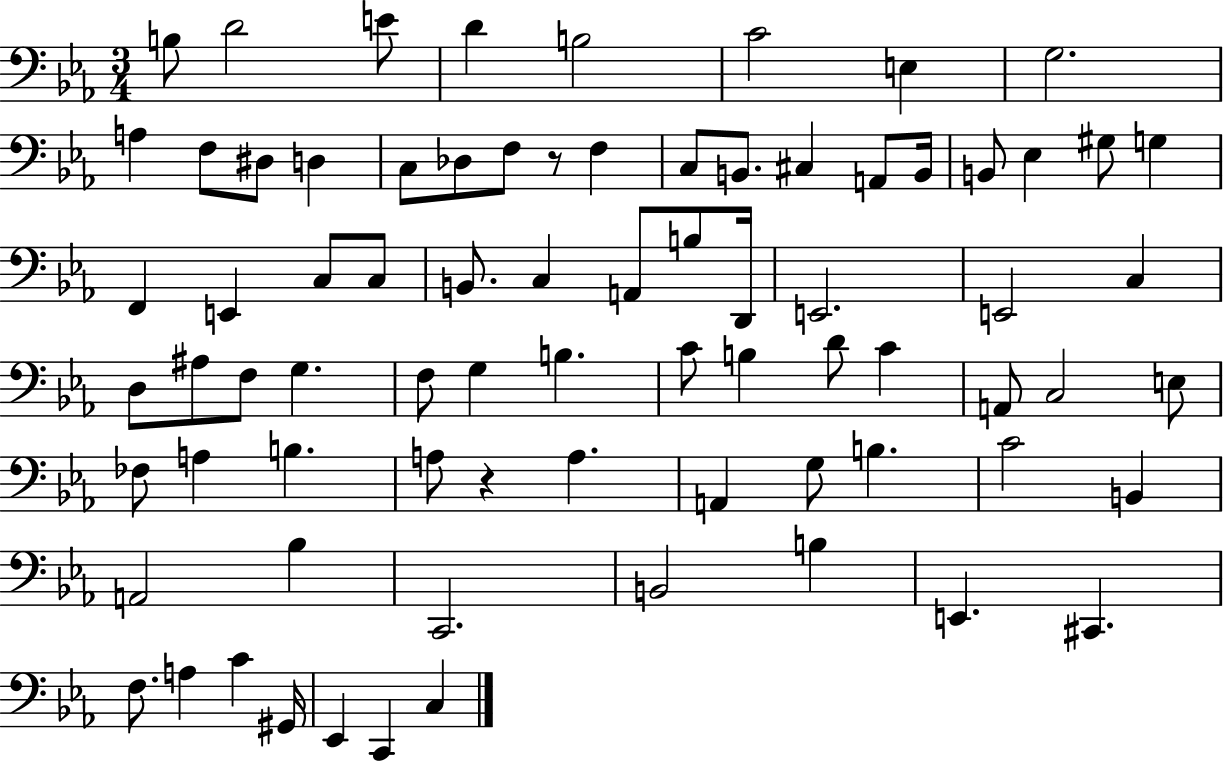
{
  \clef bass
  \numericTimeSignature
  \time 3/4
  \key ees \major
  b8 d'2 e'8 | d'4 b2 | c'2 e4 | g2. | \break a4 f8 dis8 d4 | c8 des8 f8 r8 f4 | c8 b,8. cis4 a,8 b,16 | b,8 ees4 gis8 g4 | \break f,4 e,4 c8 c8 | b,8. c4 a,8 b8 d,16 | e,2. | e,2 c4 | \break d8 ais8 f8 g4. | f8 g4 b4. | c'8 b4 d'8 c'4 | a,8 c2 e8 | \break fes8 a4 b4. | a8 r4 a4. | a,4 g8 b4. | c'2 b,4 | \break a,2 bes4 | c,2. | b,2 b4 | e,4. cis,4. | \break f8. a4 c'4 gis,16 | ees,4 c,4 c4 | \bar "|."
}